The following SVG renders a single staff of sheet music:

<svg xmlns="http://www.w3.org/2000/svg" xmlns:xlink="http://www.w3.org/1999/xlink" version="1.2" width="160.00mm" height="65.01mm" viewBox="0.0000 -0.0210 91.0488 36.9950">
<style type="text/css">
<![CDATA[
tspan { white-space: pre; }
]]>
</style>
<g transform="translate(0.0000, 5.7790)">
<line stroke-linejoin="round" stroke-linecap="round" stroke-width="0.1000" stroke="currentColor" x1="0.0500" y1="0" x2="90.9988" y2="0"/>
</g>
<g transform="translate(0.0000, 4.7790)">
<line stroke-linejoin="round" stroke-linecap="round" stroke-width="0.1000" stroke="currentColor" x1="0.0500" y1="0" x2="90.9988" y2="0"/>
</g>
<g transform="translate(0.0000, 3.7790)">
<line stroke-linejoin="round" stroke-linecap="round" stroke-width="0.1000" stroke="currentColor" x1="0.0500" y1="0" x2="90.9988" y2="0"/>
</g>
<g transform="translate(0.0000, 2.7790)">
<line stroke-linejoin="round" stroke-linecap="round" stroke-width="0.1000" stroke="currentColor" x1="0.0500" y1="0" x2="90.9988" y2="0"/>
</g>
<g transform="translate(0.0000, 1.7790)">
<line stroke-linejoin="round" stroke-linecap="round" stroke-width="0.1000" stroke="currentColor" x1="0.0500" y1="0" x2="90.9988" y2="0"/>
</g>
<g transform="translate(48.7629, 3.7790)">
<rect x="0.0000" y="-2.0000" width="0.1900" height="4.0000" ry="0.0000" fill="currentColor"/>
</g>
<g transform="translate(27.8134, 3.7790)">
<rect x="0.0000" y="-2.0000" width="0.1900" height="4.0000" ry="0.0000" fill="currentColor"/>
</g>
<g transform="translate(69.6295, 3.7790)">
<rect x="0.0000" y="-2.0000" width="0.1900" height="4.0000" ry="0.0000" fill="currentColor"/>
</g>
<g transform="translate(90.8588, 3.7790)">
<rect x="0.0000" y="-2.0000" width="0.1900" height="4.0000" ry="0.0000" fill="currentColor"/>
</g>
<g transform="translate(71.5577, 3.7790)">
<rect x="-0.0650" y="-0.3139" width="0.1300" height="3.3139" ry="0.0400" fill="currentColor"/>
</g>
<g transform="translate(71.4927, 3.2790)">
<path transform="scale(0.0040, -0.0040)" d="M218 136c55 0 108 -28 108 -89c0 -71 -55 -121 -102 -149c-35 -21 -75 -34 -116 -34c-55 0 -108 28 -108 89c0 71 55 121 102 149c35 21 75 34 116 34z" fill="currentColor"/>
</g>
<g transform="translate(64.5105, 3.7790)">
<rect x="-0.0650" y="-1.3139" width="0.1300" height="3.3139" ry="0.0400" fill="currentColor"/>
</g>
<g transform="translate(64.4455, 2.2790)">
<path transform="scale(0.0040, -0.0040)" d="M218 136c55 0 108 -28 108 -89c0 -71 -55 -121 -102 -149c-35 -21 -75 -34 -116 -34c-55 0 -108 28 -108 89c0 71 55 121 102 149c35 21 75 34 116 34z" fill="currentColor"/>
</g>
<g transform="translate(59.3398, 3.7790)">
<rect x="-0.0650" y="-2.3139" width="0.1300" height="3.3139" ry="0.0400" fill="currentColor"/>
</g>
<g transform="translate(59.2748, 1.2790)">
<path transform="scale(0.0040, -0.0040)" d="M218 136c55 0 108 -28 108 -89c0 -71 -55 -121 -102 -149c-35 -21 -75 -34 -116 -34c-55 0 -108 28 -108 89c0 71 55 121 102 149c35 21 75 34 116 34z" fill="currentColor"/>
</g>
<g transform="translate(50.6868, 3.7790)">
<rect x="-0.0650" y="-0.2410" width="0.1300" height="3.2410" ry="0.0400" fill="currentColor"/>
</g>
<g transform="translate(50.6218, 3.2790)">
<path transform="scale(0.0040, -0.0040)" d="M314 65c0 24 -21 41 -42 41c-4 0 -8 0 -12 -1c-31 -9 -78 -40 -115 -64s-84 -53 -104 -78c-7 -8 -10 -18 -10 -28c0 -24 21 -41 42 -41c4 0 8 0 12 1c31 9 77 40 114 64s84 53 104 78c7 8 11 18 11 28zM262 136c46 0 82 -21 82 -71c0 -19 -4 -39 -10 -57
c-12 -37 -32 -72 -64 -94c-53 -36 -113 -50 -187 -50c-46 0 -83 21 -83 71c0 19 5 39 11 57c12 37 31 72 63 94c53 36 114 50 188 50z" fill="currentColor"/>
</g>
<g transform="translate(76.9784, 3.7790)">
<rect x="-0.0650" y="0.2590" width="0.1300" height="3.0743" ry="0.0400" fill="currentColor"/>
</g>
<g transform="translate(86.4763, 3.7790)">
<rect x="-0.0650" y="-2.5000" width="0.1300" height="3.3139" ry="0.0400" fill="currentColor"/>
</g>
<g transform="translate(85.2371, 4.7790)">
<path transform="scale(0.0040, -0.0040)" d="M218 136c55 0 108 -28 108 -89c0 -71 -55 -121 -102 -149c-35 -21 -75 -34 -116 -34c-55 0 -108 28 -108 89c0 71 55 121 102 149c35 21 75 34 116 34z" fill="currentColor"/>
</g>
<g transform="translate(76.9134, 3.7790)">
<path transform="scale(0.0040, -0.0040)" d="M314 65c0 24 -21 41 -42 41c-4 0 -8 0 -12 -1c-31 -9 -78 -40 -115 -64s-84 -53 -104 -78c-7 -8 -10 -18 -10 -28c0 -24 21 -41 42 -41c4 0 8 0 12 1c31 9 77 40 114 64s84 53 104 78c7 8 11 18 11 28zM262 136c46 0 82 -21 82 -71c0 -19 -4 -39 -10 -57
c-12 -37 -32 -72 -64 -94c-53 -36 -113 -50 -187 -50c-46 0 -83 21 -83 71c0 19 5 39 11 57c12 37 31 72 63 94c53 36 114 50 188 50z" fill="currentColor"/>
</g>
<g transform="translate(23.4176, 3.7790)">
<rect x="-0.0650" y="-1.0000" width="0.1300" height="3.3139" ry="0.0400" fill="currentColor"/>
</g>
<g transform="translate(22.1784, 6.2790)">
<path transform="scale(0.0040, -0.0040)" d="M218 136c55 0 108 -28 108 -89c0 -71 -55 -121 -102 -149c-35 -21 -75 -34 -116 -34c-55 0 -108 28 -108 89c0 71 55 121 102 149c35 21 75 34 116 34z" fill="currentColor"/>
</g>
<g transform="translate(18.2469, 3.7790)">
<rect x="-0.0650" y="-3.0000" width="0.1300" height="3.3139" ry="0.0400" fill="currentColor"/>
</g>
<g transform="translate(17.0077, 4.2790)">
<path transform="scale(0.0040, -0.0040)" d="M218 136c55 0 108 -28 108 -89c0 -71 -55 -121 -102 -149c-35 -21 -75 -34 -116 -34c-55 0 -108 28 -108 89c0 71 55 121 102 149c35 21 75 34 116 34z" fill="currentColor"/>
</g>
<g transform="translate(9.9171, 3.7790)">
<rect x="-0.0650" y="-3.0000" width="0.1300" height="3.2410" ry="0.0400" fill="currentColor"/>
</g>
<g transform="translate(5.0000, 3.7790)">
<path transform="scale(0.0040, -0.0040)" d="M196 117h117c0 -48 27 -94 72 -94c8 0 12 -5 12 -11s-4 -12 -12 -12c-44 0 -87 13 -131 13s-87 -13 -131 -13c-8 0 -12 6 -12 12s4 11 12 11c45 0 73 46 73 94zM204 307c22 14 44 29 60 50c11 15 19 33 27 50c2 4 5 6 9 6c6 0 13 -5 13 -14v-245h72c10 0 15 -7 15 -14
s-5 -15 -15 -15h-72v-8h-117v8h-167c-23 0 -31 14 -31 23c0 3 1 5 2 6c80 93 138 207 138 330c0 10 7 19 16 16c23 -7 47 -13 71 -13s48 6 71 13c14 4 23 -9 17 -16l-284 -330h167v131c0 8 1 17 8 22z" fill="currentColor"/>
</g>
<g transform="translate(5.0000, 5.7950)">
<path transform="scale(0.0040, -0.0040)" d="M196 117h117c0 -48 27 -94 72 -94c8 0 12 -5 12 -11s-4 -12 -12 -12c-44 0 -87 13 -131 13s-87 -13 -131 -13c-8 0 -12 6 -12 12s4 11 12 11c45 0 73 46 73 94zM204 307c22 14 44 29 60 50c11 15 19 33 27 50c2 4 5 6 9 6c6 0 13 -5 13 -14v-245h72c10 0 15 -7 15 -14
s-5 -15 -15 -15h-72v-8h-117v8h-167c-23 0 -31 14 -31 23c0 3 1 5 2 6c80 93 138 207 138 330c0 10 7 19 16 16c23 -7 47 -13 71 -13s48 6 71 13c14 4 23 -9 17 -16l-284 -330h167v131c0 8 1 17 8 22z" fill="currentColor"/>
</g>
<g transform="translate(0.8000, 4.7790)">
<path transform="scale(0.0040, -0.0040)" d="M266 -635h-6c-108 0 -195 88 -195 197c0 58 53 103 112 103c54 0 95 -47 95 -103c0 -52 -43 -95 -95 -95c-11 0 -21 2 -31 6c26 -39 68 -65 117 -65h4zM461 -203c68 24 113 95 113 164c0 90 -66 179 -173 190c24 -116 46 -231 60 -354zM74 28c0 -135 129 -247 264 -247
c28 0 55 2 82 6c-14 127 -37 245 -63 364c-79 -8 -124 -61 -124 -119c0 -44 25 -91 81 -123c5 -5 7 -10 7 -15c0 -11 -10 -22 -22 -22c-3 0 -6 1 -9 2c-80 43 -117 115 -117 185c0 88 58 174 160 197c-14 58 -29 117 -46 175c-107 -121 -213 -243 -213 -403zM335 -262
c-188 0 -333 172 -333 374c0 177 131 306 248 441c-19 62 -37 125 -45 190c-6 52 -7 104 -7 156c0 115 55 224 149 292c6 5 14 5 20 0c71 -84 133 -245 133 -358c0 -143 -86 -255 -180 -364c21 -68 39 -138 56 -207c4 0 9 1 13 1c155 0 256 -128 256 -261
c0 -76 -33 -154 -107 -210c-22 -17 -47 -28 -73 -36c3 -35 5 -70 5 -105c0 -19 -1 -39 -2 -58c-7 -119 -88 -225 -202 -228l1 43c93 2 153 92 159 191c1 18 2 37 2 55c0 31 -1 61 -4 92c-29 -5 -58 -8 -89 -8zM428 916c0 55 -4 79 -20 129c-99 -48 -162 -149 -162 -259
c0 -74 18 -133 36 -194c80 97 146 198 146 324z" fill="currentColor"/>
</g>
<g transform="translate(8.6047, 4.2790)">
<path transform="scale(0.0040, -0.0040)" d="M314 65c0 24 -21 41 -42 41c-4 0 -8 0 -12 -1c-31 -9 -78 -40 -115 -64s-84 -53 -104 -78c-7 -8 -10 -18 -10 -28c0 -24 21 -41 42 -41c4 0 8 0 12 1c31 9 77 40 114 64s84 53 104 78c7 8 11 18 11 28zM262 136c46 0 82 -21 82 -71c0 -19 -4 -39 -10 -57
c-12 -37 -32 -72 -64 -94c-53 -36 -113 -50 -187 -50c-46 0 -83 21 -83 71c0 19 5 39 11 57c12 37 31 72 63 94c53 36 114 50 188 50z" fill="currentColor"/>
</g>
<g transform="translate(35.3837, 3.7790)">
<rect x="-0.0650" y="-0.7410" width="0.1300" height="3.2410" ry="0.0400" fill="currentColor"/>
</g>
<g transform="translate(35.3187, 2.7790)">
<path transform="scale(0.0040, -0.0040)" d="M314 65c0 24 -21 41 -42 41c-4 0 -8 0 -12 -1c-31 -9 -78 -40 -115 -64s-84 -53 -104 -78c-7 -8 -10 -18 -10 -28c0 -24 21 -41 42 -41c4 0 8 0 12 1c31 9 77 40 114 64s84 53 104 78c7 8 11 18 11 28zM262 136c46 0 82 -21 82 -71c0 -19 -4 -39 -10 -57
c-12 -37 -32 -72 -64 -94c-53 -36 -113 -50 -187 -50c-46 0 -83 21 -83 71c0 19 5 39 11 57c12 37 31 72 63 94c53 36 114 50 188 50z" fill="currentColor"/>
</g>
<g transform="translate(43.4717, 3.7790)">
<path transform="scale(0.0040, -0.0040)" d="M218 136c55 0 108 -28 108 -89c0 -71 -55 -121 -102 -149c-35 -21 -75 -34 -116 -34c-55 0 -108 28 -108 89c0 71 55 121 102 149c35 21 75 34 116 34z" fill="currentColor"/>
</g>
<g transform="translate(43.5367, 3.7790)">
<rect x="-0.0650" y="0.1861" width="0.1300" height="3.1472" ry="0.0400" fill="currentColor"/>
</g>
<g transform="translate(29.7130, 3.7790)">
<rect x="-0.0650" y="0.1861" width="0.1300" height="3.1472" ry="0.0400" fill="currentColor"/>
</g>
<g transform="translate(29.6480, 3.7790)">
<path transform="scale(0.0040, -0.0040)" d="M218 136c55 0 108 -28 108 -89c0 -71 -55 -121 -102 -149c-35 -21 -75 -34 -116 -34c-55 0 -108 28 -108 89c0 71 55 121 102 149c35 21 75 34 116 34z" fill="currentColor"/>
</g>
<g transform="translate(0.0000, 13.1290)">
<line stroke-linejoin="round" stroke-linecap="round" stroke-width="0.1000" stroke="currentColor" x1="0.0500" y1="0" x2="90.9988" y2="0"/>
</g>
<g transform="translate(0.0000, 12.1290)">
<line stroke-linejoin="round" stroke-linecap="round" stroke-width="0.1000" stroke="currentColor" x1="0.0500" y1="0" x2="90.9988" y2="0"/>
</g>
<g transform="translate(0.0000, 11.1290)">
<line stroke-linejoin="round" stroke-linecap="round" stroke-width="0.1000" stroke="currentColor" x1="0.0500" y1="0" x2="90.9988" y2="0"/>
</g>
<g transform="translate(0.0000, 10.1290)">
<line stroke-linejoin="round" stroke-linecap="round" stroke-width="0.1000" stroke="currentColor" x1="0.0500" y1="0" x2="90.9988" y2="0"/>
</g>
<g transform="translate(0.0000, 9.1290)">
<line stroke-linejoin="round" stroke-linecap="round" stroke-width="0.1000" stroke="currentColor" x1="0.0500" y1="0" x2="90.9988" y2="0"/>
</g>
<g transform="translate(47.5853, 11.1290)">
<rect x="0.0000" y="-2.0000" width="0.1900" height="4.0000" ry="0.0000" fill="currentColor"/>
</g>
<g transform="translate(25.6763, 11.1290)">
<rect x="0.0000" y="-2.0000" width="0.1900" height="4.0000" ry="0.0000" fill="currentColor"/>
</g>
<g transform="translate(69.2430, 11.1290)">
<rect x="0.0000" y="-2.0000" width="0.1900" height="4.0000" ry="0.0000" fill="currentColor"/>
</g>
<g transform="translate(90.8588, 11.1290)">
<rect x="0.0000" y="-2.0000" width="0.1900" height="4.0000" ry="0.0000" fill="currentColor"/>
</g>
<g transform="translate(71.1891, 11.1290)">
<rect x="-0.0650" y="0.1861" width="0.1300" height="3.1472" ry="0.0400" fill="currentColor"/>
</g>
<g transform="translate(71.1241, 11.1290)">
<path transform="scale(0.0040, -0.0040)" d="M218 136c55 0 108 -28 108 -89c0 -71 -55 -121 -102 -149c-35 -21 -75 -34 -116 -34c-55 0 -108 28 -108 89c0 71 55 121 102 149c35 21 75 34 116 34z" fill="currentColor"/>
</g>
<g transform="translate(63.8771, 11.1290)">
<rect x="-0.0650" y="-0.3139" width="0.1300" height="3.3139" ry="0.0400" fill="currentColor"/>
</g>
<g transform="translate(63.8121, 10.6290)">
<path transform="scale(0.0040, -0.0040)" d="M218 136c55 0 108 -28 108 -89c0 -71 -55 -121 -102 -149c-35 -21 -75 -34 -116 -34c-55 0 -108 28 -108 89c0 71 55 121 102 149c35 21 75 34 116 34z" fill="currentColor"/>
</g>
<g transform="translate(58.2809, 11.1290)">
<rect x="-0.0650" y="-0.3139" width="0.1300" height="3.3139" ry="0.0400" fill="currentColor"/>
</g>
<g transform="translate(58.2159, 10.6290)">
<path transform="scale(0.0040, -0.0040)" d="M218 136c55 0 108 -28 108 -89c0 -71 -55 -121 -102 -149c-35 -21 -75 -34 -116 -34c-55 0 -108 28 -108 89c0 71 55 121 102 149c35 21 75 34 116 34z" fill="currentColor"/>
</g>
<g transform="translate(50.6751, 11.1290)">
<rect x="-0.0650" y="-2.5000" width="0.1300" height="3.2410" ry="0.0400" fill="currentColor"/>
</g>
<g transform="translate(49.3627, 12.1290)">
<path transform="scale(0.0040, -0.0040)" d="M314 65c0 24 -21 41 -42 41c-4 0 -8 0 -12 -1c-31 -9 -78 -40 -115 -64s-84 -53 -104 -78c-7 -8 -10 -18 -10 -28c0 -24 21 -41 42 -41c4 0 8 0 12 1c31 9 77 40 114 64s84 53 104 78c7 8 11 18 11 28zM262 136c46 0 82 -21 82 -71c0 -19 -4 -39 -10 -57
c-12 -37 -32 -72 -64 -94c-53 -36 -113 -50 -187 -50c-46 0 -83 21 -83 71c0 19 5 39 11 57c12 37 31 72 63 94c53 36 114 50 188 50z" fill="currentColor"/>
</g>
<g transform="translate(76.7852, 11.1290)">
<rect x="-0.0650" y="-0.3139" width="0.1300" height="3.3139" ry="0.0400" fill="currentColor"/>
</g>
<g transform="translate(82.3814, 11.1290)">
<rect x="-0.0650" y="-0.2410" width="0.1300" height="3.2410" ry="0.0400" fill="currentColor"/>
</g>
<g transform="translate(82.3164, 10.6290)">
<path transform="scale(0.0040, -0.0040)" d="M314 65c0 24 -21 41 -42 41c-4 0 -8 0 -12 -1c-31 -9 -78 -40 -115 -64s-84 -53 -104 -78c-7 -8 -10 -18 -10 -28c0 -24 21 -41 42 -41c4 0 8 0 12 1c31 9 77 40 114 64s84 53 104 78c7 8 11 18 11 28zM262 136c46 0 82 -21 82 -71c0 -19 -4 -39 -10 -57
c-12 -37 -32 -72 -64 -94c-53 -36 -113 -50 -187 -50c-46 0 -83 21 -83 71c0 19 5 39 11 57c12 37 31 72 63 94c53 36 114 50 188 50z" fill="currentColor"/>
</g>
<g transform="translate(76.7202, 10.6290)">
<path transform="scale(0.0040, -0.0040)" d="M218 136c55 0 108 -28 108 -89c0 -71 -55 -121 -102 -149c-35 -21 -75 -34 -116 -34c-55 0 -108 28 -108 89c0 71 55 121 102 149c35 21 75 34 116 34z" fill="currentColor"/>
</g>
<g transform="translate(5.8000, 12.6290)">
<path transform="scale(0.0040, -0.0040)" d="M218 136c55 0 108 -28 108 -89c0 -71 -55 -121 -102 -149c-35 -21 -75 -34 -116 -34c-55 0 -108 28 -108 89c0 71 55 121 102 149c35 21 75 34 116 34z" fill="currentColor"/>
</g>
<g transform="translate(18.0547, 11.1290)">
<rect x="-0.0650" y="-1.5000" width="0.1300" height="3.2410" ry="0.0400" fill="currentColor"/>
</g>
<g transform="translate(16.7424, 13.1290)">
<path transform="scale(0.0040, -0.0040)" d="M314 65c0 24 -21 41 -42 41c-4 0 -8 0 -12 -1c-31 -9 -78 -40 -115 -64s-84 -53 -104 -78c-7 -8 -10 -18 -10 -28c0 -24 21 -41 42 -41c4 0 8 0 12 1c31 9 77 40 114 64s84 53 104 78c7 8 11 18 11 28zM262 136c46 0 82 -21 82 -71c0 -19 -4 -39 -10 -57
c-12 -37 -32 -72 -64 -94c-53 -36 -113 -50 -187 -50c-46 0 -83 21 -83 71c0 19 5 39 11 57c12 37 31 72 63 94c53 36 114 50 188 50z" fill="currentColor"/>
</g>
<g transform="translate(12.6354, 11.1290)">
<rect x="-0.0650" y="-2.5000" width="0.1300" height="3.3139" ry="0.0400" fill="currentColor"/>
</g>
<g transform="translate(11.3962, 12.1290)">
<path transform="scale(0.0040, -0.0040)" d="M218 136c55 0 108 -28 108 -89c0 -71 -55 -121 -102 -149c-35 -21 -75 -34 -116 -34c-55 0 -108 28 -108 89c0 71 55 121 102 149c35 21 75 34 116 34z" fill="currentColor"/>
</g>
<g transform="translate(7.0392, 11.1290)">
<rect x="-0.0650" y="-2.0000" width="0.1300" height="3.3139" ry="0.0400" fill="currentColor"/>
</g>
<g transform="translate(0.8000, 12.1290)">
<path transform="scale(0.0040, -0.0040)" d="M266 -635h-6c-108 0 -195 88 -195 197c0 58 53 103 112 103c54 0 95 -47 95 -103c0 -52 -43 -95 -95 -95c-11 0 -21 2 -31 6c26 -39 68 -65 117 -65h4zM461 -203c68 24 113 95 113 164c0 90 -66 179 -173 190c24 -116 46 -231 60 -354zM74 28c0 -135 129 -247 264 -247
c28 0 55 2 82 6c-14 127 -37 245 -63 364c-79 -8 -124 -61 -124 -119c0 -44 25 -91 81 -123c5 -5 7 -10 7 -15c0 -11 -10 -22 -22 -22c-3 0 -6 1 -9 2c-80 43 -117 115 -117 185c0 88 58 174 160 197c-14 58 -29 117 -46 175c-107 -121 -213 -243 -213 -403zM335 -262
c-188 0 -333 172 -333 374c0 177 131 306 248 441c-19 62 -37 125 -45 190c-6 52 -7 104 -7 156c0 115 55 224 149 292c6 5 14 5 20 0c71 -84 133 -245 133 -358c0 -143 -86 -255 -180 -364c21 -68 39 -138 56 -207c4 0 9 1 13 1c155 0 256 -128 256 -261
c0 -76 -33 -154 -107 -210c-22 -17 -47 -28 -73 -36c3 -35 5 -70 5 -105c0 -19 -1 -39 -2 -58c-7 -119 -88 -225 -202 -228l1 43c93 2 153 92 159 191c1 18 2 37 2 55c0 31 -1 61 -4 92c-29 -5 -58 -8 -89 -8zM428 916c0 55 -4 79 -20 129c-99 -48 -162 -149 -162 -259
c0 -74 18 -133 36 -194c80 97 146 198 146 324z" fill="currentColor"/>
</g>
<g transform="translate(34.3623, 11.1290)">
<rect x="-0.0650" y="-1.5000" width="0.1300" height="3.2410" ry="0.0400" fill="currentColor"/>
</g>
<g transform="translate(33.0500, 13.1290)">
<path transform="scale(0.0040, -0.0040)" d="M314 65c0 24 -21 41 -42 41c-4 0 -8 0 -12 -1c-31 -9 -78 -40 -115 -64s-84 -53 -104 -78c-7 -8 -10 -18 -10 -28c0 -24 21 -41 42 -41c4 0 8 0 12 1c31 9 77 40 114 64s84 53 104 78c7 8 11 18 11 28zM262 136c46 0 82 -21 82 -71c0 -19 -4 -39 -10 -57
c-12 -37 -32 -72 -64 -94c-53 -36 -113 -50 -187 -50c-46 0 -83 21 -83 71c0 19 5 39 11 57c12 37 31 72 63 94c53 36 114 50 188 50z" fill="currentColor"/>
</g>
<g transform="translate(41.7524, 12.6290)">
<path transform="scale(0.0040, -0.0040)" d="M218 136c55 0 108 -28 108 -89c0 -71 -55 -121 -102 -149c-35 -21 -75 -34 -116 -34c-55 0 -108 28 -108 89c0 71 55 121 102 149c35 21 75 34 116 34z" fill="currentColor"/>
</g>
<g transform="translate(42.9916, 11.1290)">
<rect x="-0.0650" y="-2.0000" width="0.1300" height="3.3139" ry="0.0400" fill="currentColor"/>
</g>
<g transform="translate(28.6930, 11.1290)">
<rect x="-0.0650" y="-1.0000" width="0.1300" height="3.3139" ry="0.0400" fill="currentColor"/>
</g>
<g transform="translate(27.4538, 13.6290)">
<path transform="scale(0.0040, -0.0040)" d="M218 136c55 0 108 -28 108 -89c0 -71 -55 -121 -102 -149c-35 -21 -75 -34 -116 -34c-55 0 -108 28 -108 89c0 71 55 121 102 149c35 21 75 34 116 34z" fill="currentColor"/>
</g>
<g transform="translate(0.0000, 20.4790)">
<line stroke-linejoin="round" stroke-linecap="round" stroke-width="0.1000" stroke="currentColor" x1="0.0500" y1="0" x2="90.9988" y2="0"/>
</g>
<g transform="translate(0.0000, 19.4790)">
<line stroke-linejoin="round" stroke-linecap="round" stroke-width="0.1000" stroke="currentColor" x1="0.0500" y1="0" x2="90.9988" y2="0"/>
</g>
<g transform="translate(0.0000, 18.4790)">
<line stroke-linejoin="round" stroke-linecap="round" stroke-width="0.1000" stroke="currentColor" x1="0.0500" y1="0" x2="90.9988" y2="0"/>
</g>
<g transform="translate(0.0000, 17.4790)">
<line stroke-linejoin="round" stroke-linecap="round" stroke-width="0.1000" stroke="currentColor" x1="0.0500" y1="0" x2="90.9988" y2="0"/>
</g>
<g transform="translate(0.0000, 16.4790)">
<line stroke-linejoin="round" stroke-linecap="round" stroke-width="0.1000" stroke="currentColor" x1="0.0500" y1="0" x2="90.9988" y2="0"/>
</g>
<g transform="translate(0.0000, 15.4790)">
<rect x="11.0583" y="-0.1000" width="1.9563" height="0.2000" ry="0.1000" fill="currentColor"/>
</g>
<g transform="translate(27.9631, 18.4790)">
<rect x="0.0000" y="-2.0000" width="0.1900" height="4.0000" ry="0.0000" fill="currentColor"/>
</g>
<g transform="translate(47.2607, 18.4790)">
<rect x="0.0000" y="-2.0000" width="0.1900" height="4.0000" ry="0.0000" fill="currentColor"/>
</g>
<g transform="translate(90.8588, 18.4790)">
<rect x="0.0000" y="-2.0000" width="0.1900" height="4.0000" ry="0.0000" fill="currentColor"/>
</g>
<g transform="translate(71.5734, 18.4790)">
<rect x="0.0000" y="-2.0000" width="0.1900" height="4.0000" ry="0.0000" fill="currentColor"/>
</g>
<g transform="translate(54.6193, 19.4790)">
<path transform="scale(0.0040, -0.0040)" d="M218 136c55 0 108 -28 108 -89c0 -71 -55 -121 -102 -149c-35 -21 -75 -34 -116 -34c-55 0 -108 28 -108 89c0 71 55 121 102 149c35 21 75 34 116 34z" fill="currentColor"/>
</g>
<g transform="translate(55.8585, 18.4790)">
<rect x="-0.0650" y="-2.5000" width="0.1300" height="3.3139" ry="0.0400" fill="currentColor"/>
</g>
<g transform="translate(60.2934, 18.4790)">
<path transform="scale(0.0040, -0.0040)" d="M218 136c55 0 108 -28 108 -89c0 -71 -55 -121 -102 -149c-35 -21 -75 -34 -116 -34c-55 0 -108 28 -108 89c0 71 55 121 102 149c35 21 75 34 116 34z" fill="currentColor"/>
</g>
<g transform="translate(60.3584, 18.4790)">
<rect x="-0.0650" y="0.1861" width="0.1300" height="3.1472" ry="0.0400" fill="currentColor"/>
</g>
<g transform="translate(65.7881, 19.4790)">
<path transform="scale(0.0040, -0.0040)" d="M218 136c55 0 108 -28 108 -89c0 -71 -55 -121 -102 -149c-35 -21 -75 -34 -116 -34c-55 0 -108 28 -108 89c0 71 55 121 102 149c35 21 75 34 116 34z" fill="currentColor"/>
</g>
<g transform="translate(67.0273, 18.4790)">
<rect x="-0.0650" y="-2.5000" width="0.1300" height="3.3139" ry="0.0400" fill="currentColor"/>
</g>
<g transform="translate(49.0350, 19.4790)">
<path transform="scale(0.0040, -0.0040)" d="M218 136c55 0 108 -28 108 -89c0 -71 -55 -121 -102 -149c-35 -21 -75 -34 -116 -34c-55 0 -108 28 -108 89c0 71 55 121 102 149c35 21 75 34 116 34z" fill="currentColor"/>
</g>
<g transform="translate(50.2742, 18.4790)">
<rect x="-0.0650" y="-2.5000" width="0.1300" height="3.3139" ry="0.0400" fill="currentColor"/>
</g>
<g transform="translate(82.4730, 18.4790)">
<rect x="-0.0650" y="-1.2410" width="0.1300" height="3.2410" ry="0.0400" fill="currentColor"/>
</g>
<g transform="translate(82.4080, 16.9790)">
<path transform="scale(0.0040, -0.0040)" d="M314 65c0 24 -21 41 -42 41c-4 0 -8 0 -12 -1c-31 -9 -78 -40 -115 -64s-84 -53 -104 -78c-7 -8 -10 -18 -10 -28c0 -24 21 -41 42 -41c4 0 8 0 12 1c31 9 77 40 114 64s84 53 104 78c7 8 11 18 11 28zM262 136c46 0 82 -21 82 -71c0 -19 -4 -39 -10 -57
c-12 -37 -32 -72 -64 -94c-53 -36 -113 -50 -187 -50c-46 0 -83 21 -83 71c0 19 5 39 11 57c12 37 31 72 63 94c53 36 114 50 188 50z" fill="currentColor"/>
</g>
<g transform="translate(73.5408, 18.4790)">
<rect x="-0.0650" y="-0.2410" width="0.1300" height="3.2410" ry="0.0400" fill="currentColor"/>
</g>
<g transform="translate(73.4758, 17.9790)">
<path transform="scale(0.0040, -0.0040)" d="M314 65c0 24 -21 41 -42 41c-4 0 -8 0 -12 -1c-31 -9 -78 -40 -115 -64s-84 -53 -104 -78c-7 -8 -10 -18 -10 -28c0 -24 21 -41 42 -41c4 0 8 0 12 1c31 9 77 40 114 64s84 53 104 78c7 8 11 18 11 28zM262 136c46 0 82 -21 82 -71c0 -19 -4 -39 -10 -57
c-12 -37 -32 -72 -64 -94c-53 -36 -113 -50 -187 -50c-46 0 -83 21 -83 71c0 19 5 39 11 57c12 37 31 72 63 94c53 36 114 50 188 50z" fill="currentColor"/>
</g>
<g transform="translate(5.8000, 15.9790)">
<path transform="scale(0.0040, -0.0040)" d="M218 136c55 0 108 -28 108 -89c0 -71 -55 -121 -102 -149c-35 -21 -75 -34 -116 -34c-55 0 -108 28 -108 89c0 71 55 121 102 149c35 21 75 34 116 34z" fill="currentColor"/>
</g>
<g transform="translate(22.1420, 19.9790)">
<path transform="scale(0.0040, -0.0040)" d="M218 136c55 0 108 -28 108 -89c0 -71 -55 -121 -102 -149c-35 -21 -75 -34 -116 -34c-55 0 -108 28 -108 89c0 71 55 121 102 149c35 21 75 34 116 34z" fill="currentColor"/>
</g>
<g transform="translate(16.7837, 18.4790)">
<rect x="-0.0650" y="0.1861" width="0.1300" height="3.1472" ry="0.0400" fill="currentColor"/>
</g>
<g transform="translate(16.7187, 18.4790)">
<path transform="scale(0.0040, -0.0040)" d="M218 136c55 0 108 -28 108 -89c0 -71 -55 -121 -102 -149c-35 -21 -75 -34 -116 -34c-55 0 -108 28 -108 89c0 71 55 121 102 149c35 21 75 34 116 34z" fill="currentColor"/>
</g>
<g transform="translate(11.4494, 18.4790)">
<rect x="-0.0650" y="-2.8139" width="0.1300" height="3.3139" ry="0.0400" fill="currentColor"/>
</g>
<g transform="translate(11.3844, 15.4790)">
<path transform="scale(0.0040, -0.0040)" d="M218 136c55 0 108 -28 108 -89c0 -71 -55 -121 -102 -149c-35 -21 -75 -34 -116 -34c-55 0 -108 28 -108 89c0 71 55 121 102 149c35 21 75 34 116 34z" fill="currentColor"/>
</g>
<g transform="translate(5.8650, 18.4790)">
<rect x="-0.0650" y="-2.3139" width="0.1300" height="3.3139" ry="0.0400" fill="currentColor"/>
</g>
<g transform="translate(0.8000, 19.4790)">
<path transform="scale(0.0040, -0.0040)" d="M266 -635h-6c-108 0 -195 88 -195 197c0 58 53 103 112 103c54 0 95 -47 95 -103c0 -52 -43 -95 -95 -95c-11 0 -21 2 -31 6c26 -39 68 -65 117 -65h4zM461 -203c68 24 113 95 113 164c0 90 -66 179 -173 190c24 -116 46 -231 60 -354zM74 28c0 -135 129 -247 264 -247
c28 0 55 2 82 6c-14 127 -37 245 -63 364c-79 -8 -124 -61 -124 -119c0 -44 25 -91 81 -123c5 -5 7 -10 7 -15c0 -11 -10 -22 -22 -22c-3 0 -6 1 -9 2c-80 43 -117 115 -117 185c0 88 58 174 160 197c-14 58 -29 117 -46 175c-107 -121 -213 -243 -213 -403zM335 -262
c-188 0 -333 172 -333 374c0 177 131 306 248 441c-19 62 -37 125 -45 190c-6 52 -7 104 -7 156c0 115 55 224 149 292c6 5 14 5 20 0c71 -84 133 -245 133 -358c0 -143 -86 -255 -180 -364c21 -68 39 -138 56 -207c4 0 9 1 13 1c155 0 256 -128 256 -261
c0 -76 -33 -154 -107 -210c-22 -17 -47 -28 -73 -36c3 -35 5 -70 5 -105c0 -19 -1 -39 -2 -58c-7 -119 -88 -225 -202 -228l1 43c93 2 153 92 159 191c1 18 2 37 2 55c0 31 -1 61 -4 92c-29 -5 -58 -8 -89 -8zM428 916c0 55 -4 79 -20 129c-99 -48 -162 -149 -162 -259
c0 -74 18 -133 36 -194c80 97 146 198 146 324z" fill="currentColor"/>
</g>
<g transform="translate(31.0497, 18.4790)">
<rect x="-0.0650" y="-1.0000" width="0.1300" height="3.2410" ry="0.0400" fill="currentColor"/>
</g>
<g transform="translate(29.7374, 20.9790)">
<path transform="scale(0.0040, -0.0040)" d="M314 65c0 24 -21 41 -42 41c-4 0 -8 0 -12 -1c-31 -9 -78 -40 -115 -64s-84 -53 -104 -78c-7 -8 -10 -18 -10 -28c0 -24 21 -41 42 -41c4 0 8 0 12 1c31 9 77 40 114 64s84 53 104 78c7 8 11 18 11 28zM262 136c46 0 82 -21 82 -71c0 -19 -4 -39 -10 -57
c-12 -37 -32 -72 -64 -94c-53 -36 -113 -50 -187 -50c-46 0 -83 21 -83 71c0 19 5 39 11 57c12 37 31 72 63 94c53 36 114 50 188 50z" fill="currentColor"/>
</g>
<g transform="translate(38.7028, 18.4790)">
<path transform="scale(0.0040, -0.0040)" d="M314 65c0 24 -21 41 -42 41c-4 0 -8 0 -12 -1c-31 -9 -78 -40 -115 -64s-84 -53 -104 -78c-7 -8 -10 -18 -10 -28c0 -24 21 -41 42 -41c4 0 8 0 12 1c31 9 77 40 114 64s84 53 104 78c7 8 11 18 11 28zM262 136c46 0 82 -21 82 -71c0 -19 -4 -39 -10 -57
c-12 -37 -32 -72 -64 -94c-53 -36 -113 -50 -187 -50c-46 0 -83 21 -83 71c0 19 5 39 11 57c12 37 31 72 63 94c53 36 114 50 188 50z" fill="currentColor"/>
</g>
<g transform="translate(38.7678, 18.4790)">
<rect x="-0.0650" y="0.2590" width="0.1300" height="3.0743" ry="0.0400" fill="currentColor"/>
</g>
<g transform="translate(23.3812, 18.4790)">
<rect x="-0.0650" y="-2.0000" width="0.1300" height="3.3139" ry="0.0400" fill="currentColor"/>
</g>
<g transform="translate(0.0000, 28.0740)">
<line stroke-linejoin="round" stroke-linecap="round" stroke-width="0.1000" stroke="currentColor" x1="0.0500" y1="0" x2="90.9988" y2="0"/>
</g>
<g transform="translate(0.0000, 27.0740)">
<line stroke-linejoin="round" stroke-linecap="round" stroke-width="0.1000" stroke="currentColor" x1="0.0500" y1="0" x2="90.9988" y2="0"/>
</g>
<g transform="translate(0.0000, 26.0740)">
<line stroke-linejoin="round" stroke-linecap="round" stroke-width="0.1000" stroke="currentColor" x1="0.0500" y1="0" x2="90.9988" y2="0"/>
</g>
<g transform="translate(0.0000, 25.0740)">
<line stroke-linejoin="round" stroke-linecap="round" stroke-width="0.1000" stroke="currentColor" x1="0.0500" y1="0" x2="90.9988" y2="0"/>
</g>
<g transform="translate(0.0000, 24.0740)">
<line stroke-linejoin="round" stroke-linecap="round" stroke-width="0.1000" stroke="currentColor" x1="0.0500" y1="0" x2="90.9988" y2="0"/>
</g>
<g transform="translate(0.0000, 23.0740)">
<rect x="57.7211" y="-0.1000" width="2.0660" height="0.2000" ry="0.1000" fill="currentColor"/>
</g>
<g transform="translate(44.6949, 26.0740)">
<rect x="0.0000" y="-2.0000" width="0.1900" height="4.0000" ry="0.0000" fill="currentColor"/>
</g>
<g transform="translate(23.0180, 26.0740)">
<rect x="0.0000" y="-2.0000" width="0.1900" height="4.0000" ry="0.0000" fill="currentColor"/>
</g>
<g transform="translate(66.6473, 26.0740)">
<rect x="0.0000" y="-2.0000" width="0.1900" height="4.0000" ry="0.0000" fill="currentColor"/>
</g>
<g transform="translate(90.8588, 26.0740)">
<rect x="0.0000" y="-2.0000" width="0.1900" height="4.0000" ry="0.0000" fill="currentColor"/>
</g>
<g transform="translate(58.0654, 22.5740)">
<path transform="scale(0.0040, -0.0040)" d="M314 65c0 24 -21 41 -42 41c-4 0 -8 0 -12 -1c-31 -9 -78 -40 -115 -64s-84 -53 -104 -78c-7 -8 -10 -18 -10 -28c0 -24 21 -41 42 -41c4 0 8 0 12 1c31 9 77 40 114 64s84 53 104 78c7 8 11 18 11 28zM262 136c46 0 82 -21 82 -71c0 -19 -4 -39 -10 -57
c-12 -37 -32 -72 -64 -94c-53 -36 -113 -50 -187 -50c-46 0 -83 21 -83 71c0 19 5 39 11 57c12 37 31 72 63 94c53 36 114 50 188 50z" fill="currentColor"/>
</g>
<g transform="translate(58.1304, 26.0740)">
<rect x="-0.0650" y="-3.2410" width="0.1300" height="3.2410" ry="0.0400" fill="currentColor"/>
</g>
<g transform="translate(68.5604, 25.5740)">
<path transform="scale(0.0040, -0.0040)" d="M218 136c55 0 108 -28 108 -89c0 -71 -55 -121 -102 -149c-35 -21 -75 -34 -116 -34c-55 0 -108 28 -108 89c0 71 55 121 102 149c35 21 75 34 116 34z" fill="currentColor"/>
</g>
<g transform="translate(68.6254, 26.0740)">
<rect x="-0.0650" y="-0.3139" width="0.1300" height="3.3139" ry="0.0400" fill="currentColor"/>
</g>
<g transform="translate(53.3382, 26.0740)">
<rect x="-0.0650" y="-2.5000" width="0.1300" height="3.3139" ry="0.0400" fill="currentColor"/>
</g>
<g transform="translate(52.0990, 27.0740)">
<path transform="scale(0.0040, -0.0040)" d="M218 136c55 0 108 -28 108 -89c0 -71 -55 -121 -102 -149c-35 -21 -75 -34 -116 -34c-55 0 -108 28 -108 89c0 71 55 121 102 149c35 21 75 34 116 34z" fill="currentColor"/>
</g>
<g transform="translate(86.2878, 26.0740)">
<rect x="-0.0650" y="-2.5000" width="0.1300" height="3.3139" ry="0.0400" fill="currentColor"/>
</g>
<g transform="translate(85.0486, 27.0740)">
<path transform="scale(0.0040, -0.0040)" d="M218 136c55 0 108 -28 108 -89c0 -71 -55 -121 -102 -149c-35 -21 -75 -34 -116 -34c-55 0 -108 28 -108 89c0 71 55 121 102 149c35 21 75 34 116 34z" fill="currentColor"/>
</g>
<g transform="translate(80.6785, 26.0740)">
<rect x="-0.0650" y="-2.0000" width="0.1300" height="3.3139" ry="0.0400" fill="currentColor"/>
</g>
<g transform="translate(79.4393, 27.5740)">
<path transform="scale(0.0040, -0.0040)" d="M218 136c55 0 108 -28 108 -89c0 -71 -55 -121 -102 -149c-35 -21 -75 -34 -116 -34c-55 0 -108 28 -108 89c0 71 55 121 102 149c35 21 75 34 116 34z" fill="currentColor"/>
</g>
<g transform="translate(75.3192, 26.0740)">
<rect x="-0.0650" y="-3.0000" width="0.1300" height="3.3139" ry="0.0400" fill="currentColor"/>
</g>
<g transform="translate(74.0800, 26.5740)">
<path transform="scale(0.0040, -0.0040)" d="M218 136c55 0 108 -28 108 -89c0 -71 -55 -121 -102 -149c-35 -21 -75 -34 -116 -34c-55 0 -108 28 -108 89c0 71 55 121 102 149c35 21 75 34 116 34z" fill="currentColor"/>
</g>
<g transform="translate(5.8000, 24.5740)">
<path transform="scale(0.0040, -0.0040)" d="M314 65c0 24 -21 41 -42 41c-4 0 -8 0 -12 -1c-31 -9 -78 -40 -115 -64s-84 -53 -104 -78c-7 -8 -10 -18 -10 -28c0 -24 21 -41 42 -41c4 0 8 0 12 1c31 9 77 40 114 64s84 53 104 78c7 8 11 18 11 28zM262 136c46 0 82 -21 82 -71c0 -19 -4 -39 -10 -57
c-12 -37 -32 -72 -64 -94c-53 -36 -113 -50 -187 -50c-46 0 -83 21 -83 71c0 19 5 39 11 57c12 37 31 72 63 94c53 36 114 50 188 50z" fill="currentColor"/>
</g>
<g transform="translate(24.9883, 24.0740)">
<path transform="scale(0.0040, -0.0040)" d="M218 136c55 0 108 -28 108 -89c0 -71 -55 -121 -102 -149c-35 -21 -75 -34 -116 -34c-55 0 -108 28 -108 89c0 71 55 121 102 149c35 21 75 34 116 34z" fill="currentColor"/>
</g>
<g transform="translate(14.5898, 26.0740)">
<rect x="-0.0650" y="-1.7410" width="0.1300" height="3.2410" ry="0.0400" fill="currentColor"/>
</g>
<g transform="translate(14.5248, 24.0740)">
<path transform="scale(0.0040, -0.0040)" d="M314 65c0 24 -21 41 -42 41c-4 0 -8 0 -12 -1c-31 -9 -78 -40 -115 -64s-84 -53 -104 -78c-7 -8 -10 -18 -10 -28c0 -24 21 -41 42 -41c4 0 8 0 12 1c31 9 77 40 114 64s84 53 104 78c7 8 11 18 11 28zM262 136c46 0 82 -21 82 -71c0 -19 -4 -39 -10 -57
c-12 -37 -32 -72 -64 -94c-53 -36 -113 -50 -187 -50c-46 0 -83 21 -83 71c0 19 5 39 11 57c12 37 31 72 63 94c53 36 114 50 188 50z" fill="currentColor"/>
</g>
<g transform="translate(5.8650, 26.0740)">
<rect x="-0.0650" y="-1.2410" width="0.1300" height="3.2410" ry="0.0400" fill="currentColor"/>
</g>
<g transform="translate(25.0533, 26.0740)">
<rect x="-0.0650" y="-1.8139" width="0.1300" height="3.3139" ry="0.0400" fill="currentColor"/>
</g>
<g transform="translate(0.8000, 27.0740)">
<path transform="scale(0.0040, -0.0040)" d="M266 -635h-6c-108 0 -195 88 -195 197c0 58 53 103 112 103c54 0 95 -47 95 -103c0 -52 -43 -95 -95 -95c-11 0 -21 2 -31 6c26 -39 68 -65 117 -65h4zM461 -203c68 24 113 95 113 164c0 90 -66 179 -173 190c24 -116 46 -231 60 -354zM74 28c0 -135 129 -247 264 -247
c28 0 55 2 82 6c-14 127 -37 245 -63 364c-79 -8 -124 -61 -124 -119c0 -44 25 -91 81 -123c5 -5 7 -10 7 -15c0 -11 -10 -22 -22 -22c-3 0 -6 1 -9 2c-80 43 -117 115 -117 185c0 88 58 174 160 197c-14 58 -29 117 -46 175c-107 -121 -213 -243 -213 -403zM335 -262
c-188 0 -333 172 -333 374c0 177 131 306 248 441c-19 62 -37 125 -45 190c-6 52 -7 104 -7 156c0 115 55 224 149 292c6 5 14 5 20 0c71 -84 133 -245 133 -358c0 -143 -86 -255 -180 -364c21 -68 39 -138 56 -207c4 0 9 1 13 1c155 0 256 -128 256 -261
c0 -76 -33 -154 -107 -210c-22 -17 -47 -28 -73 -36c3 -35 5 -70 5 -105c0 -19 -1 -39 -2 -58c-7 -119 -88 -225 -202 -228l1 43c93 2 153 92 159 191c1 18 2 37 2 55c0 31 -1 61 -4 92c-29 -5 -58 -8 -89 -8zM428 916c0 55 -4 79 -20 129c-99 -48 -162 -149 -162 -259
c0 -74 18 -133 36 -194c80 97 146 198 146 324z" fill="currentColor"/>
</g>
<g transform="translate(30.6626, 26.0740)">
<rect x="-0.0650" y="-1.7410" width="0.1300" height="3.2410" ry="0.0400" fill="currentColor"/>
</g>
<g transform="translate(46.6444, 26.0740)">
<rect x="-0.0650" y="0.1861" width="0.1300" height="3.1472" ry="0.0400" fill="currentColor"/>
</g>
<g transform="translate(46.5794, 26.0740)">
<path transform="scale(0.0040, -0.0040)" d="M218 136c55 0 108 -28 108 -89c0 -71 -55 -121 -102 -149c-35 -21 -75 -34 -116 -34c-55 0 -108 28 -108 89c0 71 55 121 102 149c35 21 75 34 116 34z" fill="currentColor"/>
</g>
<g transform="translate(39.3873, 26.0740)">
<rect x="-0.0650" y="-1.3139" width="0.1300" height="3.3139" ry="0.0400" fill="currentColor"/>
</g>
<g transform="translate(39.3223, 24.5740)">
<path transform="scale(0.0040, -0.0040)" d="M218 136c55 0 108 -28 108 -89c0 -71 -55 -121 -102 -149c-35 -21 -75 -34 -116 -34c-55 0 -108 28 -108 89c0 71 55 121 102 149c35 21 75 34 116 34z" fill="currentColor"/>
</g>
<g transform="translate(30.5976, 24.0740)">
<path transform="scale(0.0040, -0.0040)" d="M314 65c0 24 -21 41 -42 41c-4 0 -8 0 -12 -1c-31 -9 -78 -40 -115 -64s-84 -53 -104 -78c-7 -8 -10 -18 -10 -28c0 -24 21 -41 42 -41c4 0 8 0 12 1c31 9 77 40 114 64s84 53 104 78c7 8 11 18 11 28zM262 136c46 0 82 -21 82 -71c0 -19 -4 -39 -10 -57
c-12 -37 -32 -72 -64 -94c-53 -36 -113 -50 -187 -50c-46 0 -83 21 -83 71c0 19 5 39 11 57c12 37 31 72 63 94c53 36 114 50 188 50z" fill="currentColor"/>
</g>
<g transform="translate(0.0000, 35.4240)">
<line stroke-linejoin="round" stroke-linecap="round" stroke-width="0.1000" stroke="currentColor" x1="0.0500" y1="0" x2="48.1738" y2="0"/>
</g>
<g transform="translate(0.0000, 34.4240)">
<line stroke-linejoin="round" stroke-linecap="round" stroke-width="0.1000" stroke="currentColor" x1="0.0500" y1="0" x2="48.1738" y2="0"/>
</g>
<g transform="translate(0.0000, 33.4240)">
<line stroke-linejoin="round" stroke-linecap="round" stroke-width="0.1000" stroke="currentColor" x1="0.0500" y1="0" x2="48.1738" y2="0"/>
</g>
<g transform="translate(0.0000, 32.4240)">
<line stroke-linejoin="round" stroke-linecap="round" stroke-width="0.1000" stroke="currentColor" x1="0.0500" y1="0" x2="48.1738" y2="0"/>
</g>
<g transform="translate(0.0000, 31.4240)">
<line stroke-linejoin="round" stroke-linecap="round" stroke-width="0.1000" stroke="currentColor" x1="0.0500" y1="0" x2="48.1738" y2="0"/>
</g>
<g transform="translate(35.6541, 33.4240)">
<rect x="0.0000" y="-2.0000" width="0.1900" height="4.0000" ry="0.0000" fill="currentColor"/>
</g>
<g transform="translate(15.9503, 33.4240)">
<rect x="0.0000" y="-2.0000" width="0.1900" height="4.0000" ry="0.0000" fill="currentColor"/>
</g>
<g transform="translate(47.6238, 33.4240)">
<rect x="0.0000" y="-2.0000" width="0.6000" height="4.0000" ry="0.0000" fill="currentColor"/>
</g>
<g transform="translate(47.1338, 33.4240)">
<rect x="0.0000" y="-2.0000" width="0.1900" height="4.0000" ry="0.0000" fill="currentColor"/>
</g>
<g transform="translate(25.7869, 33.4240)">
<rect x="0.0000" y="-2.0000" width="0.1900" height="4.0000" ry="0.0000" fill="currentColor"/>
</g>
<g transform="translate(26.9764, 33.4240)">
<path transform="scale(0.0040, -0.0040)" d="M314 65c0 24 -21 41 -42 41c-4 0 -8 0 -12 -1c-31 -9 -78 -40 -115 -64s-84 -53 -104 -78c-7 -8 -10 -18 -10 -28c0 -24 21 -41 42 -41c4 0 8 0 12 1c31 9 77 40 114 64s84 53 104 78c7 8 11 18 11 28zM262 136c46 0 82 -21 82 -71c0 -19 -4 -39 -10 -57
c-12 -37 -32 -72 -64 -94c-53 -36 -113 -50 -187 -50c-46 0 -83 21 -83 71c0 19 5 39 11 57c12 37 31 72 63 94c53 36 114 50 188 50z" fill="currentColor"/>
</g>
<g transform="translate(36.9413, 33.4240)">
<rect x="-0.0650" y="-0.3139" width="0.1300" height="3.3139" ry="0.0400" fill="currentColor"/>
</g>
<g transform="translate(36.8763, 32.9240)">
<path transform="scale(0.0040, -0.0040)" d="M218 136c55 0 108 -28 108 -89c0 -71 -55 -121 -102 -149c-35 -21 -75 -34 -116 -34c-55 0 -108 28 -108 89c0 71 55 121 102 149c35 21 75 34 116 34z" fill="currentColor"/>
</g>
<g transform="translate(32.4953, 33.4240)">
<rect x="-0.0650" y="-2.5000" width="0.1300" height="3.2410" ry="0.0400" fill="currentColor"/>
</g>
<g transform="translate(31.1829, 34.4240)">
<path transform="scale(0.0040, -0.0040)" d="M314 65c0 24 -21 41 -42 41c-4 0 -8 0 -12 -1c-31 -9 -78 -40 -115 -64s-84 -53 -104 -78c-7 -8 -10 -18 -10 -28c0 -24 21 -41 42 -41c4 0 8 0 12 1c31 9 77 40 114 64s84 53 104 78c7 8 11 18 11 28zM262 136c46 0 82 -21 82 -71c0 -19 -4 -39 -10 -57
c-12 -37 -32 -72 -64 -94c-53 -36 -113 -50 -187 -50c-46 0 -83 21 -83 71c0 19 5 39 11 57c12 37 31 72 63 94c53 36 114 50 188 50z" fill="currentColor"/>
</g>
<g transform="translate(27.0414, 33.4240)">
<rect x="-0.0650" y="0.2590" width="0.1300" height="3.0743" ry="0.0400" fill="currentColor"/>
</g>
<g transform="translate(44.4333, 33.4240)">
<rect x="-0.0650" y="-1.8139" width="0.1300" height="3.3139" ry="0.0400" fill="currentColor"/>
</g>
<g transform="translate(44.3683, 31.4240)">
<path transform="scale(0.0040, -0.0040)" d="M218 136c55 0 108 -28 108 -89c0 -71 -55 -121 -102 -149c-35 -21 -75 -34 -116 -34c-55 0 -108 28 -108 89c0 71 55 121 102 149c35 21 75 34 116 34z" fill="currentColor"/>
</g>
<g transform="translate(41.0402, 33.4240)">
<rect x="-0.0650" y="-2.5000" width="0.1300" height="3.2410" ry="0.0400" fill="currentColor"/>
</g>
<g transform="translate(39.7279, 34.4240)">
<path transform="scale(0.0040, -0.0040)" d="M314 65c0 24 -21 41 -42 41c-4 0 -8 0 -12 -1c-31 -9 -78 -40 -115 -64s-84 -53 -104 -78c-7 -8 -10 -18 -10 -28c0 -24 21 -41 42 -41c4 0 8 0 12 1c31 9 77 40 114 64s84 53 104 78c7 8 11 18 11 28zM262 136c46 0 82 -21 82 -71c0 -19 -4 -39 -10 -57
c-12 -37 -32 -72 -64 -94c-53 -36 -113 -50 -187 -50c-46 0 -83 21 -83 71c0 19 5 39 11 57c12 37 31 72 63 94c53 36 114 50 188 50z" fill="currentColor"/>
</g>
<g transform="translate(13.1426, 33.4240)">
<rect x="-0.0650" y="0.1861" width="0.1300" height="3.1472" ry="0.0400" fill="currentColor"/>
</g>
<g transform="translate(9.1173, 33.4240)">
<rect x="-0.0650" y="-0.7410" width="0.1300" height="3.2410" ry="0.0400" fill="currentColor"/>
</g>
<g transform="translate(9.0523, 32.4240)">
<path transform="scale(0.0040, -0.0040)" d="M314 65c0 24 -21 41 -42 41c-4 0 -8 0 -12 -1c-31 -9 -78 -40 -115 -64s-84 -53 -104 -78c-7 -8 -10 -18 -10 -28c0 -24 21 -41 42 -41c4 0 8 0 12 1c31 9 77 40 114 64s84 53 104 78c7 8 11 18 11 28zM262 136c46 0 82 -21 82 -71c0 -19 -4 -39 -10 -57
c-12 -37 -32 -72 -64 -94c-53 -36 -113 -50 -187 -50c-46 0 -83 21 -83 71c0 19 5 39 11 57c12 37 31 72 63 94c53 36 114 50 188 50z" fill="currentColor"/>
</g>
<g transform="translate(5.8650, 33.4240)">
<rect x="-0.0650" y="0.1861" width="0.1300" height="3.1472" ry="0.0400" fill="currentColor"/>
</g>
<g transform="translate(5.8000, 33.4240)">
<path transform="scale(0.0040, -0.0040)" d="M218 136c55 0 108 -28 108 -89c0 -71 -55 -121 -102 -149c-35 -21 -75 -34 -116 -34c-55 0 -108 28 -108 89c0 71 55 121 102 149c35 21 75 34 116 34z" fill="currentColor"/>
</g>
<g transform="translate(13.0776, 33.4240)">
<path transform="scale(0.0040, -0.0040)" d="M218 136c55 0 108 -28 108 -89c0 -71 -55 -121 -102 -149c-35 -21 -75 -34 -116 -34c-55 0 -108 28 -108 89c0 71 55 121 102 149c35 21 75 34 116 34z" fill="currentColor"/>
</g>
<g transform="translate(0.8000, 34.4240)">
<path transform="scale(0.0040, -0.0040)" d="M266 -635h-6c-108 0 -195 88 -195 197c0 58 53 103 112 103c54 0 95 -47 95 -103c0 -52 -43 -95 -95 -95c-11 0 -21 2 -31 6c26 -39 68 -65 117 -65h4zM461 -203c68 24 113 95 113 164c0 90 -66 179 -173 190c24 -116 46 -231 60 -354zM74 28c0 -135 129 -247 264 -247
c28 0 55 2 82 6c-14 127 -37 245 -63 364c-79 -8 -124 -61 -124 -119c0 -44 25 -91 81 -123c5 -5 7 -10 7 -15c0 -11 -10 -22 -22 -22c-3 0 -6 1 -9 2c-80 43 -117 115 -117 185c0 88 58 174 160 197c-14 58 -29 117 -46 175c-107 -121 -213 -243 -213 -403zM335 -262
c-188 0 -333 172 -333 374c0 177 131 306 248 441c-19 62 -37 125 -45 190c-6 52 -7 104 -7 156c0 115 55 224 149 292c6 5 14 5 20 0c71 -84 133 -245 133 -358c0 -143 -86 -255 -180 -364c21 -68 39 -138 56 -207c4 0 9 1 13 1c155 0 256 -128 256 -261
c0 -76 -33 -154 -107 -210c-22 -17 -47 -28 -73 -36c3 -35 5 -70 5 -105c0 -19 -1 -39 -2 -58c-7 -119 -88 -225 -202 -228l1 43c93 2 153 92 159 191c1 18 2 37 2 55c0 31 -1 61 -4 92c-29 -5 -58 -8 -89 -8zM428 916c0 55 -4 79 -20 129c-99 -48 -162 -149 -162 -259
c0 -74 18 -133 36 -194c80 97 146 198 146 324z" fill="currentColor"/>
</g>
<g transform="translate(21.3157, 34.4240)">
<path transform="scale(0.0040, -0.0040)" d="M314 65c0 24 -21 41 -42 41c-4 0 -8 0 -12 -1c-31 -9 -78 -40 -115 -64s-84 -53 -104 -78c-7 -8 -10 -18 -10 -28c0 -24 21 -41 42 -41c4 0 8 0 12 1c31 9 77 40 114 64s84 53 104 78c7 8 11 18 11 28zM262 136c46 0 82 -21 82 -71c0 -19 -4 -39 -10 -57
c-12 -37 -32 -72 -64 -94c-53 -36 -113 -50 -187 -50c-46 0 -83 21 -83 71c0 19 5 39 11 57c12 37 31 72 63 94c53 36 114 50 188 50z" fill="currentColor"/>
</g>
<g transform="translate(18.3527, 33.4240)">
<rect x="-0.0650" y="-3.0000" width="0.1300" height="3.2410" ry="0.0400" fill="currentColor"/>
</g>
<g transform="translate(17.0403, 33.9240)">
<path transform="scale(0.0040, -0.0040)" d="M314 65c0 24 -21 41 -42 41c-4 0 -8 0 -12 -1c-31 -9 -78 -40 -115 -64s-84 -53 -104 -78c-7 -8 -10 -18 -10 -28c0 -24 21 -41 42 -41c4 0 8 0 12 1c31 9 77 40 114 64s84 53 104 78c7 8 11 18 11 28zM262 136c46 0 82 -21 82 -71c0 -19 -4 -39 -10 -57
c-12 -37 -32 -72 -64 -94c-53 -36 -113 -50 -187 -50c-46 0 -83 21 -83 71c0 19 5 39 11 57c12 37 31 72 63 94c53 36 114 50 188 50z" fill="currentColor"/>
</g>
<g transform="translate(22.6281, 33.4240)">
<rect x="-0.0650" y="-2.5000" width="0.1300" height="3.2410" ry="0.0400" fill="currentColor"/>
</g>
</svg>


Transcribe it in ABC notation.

X:1
T:
M:4/4
L:1/8
K:C
A4 A2 D2 | B2 d4 B2 | c4 g2 e2 | c2 B4 G2 |
F2 G2 E4 | D2 E4 F2 | G4 c2 c2 | B2 c2 c4 |
g2 a2 B2 F2 | D4 B4 | G2 G2 B2 G2 | c4 e4 |
e4 f4 | f2 f4 e2 | B2 G2 b4 | c2 A2 F2 G2 |
B2 d4 B2 | A4 G4 | B4 G4 | c2 G4 f2 |]